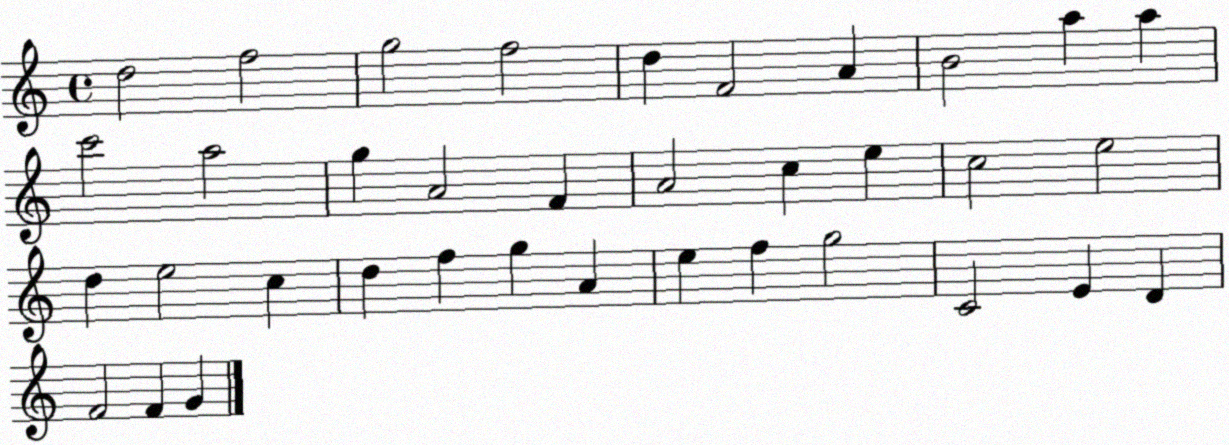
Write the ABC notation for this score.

X:1
T:
M:C
L:1/8
K:C
d4 f4 | g4 f4 | d2 F4 A2 | B4 a2 a2 |
c'4 a4 | g2 A4 F2 | A4 c2 e2 | c4 e4 |
d2 e4 c2 | d2 f2 g2 A2 | e2 f2 g4 | C4 E2 D2 |
F4 F2 G2 |]